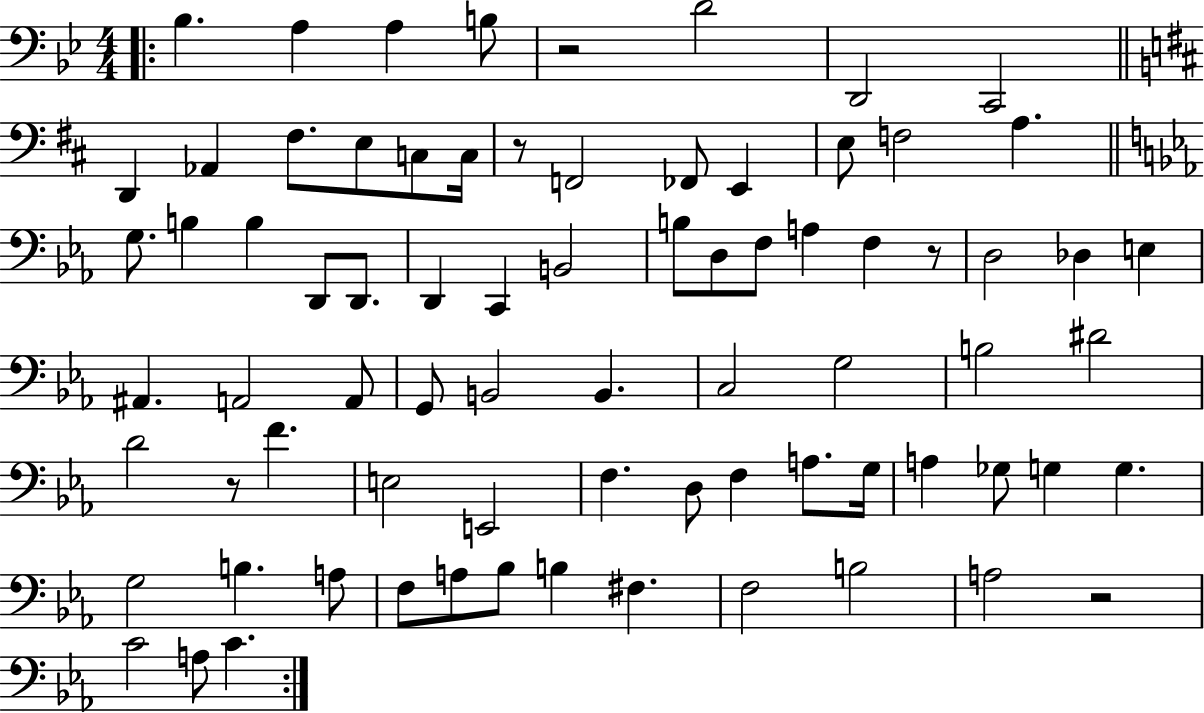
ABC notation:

X:1
T:
M:4/4
L:1/8
K:Bb clef=bass
|: B,3 A,2 A,2 =B, | z4 D4 | D,,4 C,,4 ||
K:D clef=bass
D,,2 _A,,2 F,3/2 E, =C, =C,/2 | z =F,,4 _F,, E,,2 | E, =F,4 A,3 ||
K:Eb clef=bass
G,3/2 =B,2 =B,2 D,, D,,3/2 | D,,2 C,,2 =B,,4 | =B, D, F, =A,2 F,2 z | D,4 _D,2 =E,2 |
^A,,3 =A,,4 =A,, | G,, =B,,4 =B,,3 | C,4 G,4 | =B,4 ^D4 |
D4 z F3 | =E,4 =E,,4 | F,3 D, F,2 =A,3/2 G,/2 | =A,2 _G, =G,2 =G,3 |
G,4 =B,3 =A, | F, =A, B, =B,2 ^F,3 | F,4 =B,4 | =A,4 z4 |
C4 =A, C3 :|